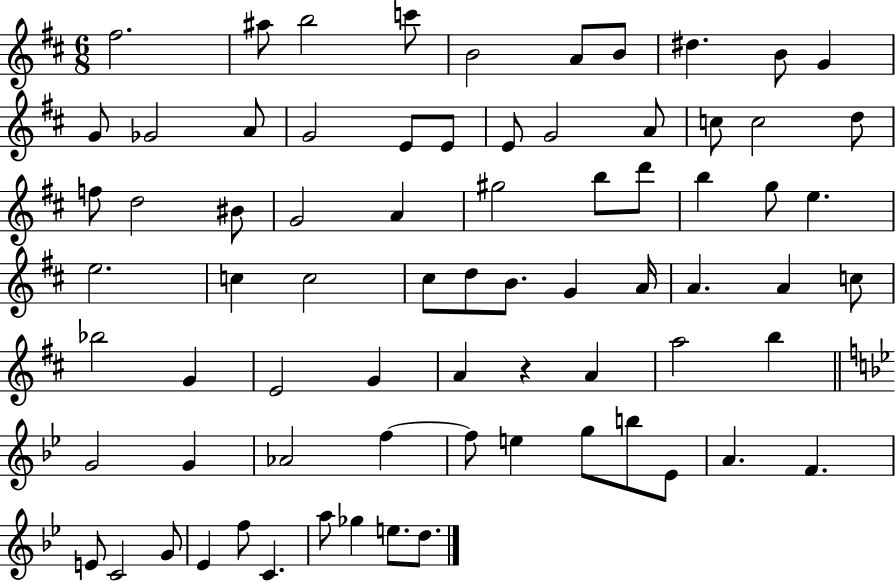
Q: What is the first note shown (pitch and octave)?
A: F#5